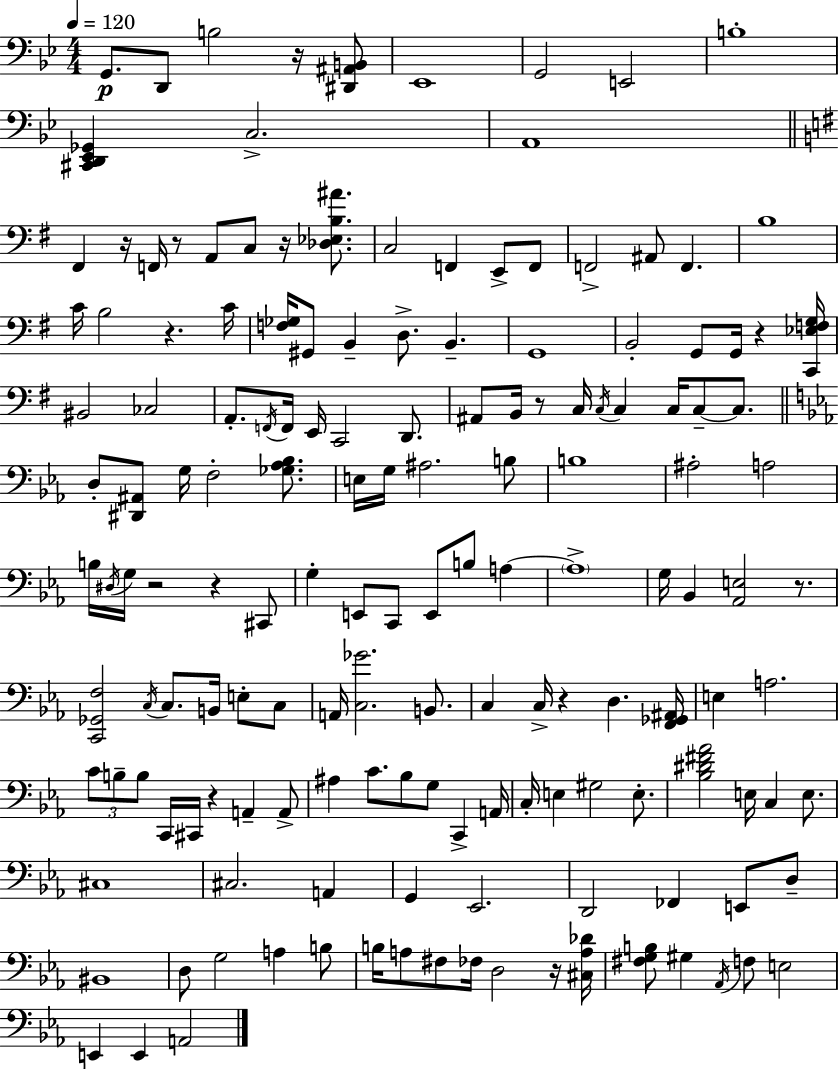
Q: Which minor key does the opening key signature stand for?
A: G minor